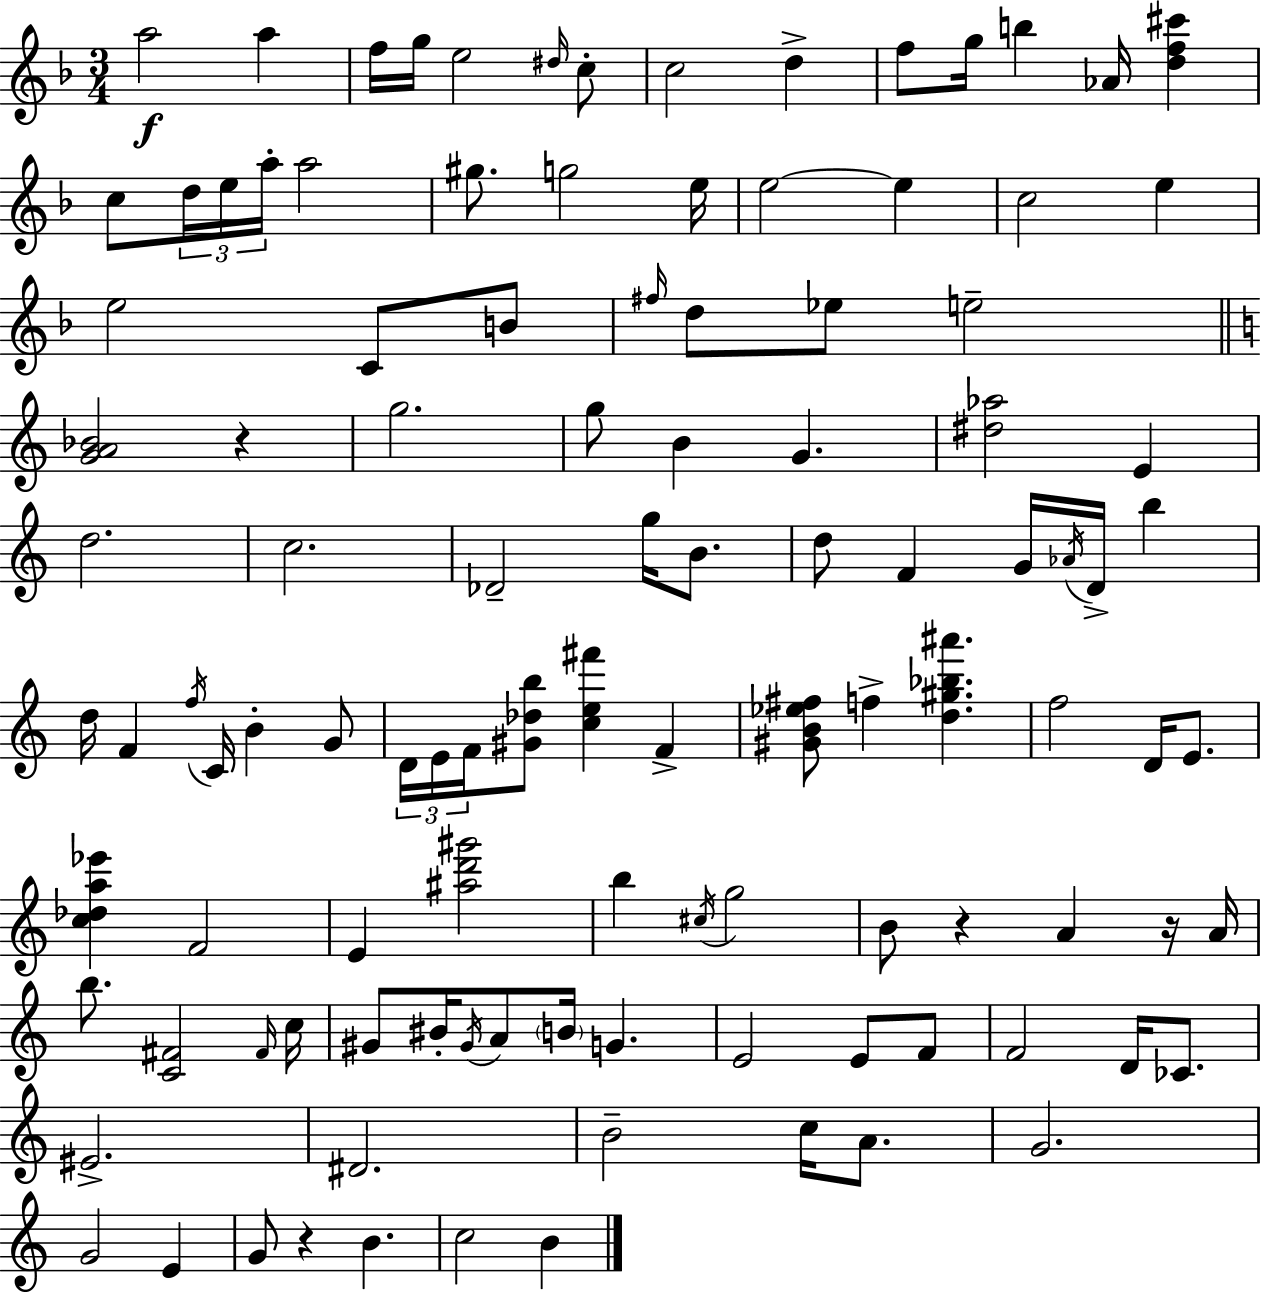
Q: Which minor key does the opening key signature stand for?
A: D minor